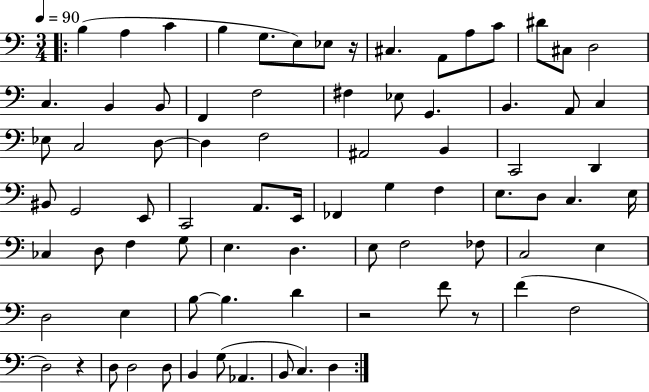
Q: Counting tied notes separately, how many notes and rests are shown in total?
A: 80